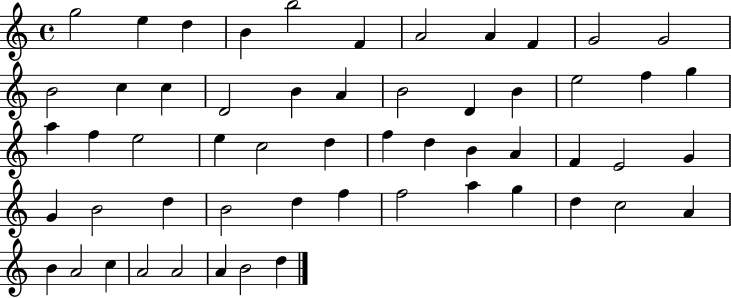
{
  \clef treble
  \time 4/4
  \defaultTimeSignature
  \key c \major
  g''2 e''4 d''4 | b'4 b''2 f'4 | a'2 a'4 f'4 | g'2 g'2 | \break b'2 c''4 c''4 | d'2 b'4 a'4 | b'2 d'4 b'4 | e''2 f''4 g''4 | \break a''4 f''4 e''2 | e''4 c''2 d''4 | f''4 d''4 b'4 a'4 | f'4 e'2 g'4 | \break g'4 b'2 d''4 | b'2 d''4 f''4 | f''2 a''4 g''4 | d''4 c''2 a'4 | \break b'4 a'2 c''4 | a'2 a'2 | a'4 b'2 d''4 | \bar "|."
}